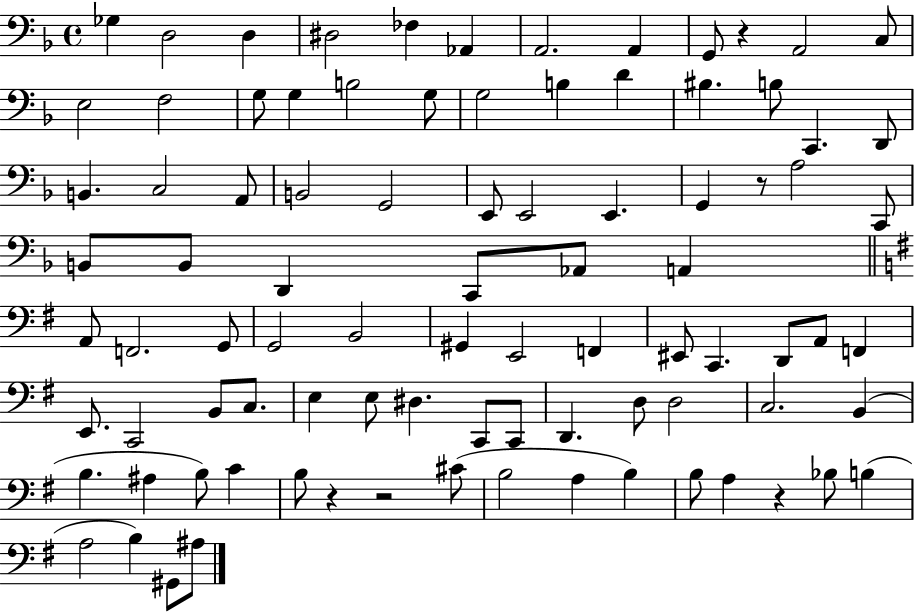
Gb3/q D3/h D3/q D#3/h Fb3/q Ab2/q A2/h. A2/q G2/e R/q A2/h C3/e E3/h F3/h G3/e G3/q B3/h G3/e G3/h B3/q D4/q B#3/q. B3/e C2/q. D2/e B2/q. C3/h A2/e B2/h G2/h E2/e E2/h E2/q. G2/q R/e A3/h C2/e B2/e B2/e D2/q C2/e Ab2/e A2/q A2/e F2/h. G2/e G2/h B2/h G#2/q E2/h F2/q E#2/e C2/q. D2/e A2/e F2/q E2/e. C2/h B2/e C3/e. E3/q E3/e D#3/q. C2/e C2/e D2/q. D3/e D3/h C3/h. B2/q B3/q. A#3/q B3/e C4/q B3/e R/q R/h C#4/e B3/h A3/q B3/q B3/e A3/q R/q Bb3/e B3/q A3/h B3/q G#2/e A#3/e